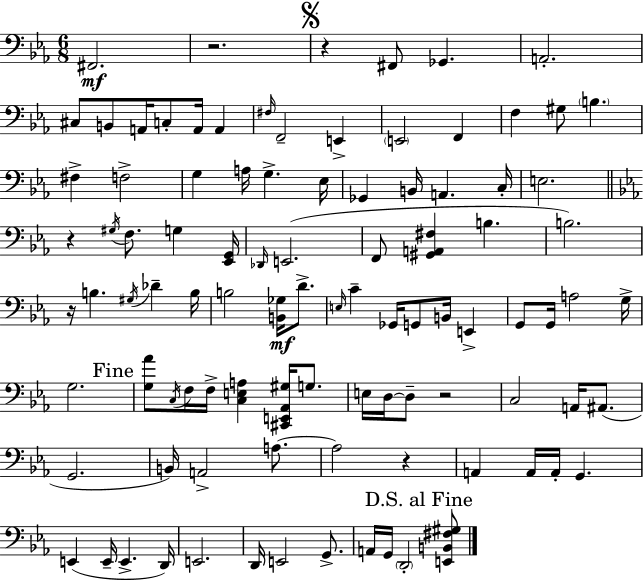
{
  \clef bass
  \numericTimeSignature
  \time 6/8
  \key ees \major
  fis,2.\mf | r2. | \mark \markup { \musicglyph "scripts.segno" } r4 fis,8 ges,4. | a,2.-. | \break cis8 b,8 a,16 c8-. a,16 a,4 | \grace { fis16 } f,2-- e,4-> | \parenthesize e,2 f,4 | f4 gis8 \parenthesize b4. | \break fis4-> f2-> | g4 a16 g4.-> ees16 | ges,4 b,16 a,4. c16-. | e2. | \break \bar "||" \break \key ees \major r4 \acciaccatura { gis16 } f8. g4 <ees, g,>16 | \grace { des,16 }( e,2. | f,8 <gis, a, fis>4 b4. | b2.) | \break r16 b4. \acciaccatura { gis16 } des'4-- b16 | b2 <b, ges>16\mf d'8.-> | \grace { e16 } c'4-- ges,16 g,8 b,16 e,4-> | g,8 g,16 a2 g16-> | \break g2. | \once \override Score.RehearsalMark.break-visibility = #begin-of-line-invisible \once \override Score.RehearsalMark.self-alignment-X = #RIGHT \mark "Fine" <g aes'>8 \acciaccatura { c16 } f16 f16-> <c e a>4 <cis, e, aes, gis>16 g8. | e16 d16~ d8-- r2 | c2 a,16 ais,8.( | \break g,2. | b,16) a,2-> a8.~ | a2 r4 | a,4 a,16 a,16-. g,4. | \break e,4( e,16-- e,4.-> d,16) | e,2. | d,16 e,2 g,8.-> | a,16 g,16 \parenthesize d,2-. <e, b, fis gis>8 | \break \once \override Score.RehearsalMark.break-visibility = #begin-of-line-invisible \once \override Score.RehearsalMark.self-alignment-X = #RIGHT \mark "D.S. al Fine" \bar "|."
}